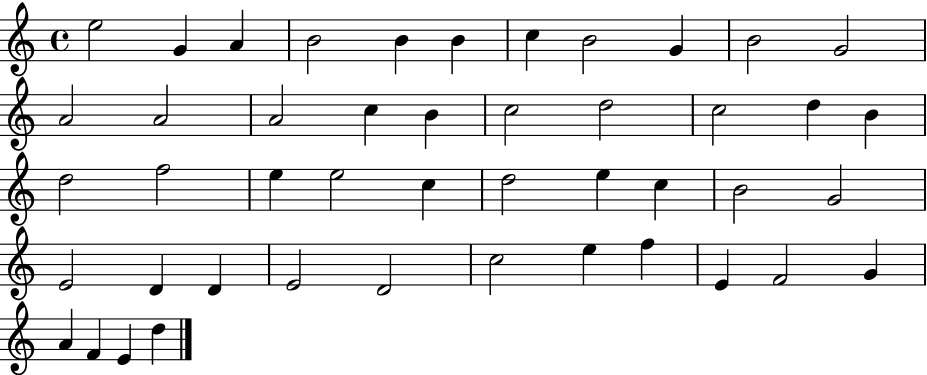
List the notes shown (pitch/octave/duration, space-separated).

E5/h G4/q A4/q B4/h B4/q B4/q C5/q B4/h G4/q B4/h G4/h A4/h A4/h A4/h C5/q B4/q C5/h D5/h C5/h D5/q B4/q D5/h F5/h E5/q E5/h C5/q D5/h E5/q C5/q B4/h G4/h E4/h D4/q D4/q E4/h D4/h C5/h E5/q F5/q E4/q F4/h G4/q A4/q F4/q E4/q D5/q